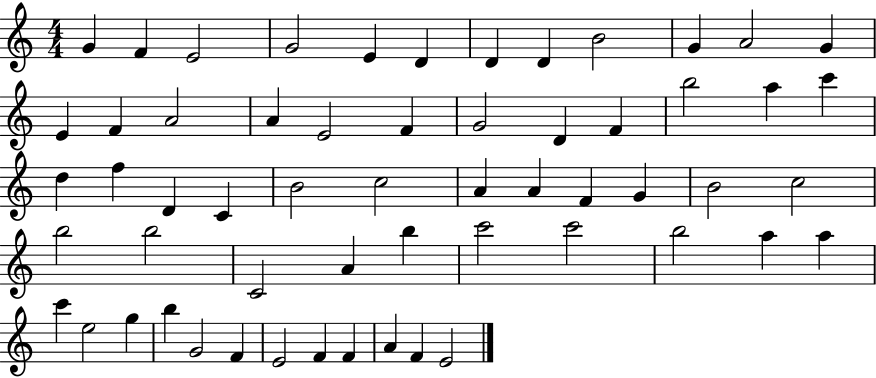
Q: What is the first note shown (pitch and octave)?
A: G4